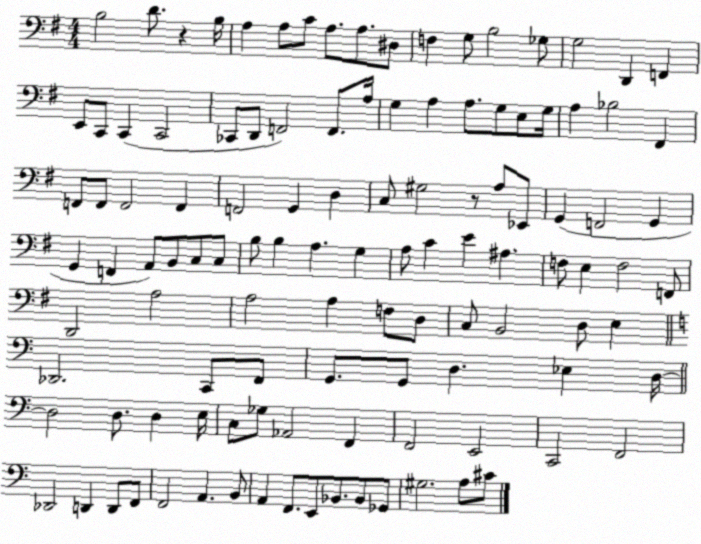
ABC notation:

X:1
T:
M:4/4
L:1/8
K:G clef=bass
B,4 D3/2 z2 B,/2 | A,2 A, C A,3/2 A,3/2 ^D, | =F,2 G, B,4 _G, | G,4 D,,2 =F,,2 |
E,, C,, (C,,2 C,,4 | _C,, D,, =F,,4) =F,,3/2 A,/2 | G,2 A,2 A,3/2 G, E, G,/2 | A,2 _B,4 F,,2 |
=F,, =F,, =F,,4 =F,,2 | =F,,4 G,,2 D,2 | C, ^G,4 z A, _E,, | (G,,2 =F,,4 G,,2 |
G,,2 =F,,2 A,,) B,, C, C, | B, B,2 A,3 G,2 | A, C2 E2 ^A,3 | =F, E,2 =F,4 =F,, |
D,,4 A,4 | A,4 A,2 =F, D, | C, B,,4 D, E,2 ||
K:C clef=bass
_D,,6 C,, F,, | G,,3/2 G,, D,3 _E,2 D,/2- ||
K:C clef=bass
D,4 D,3/2 D,2 E,/2 | C, _G, _A,,4 F,,2 | F,,4 E,,4 | C,,4 F,,4 |
_D,,4 =D,,2 =D,, F,, | F,,4 A,,3 B,, | A,,2 F,,3/2 E,, _B,,3/2 _B,, _G,, | ^G,6 A, ^C |]